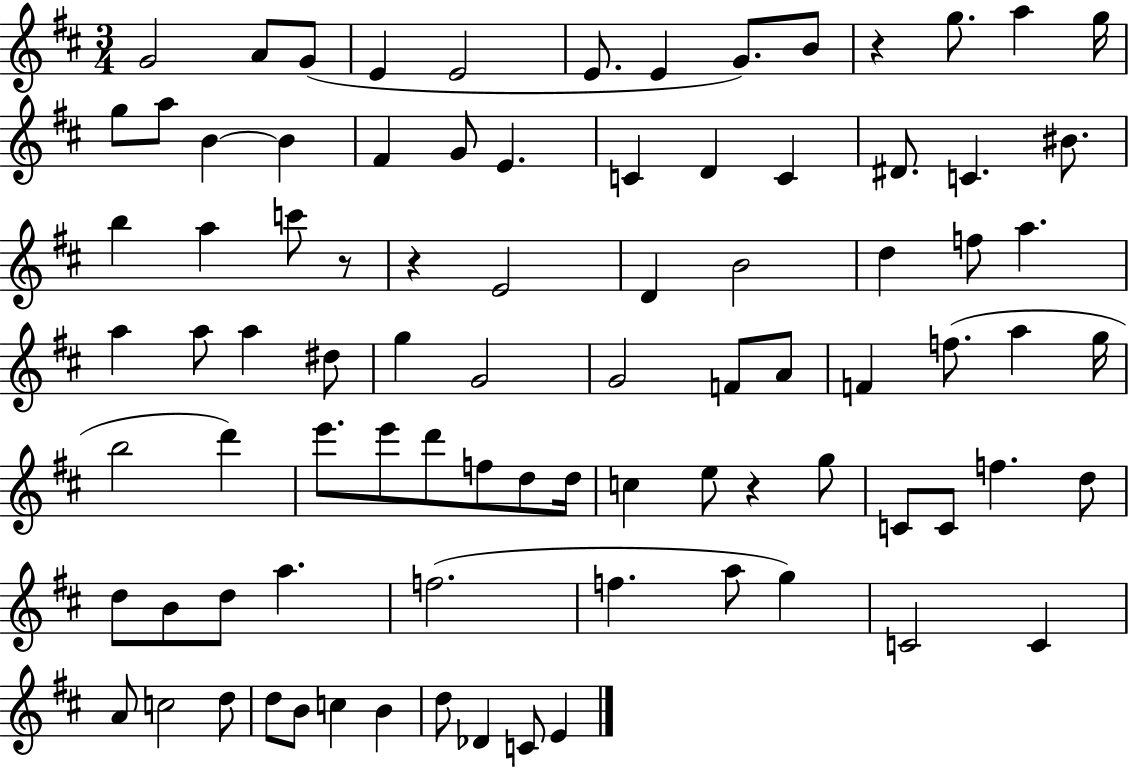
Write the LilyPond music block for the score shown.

{
  \clef treble
  \numericTimeSignature
  \time 3/4
  \key d \major
  g'2 a'8 g'8( | e'4 e'2 | e'8. e'4 g'8.) b'8 | r4 g''8. a''4 g''16 | \break g''8 a''8 b'4~ b'4 | fis'4 g'8 e'4. | c'4 d'4 c'4 | dis'8. c'4. bis'8. | \break b''4 a''4 c'''8 r8 | r4 e'2 | d'4 b'2 | d''4 f''8 a''4. | \break a''4 a''8 a''4 dis''8 | g''4 g'2 | g'2 f'8 a'8 | f'4 f''8.( a''4 g''16 | \break b''2 d'''4) | e'''8. e'''8 d'''8 f''8 d''8 d''16 | c''4 e''8 r4 g''8 | c'8 c'8 f''4. d''8 | \break d''8 b'8 d''8 a''4. | f''2.( | f''4. a''8 g''4) | c'2 c'4 | \break a'8 c''2 d''8 | d''8 b'8 c''4 b'4 | d''8 des'4 c'8 e'4 | \bar "|."
}